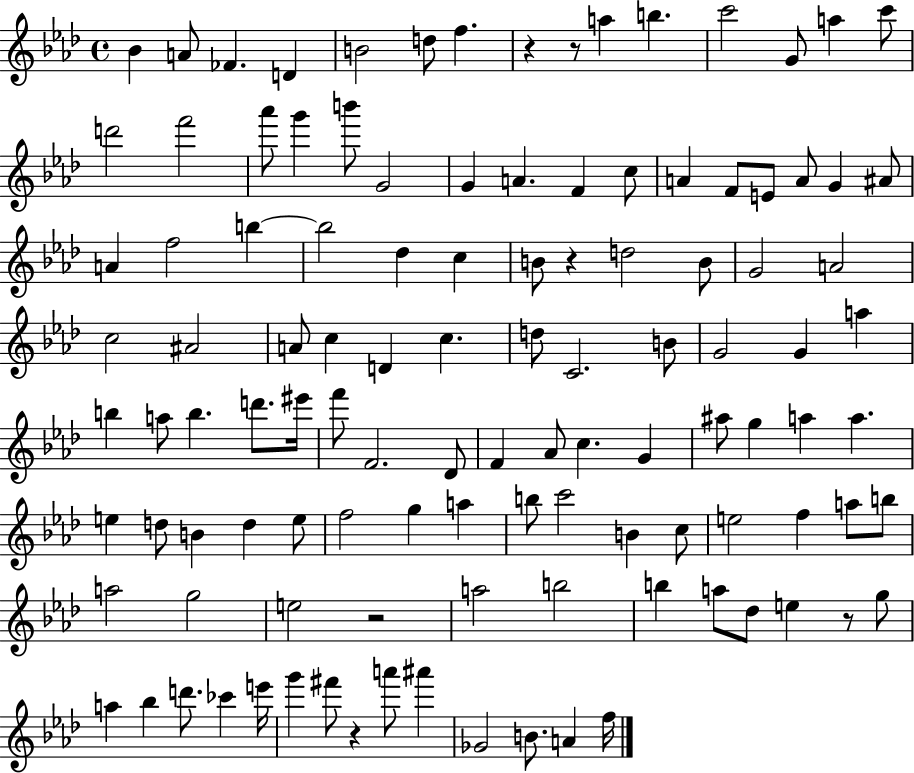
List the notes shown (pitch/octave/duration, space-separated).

Bb4/q A4/e Fb4/q. D4/q B4/h D5/e F5/q. R/q R/e A5/q B5/q. C6/h G4/e A5/q C6/e D6/h F6/h Ab6/e G6/q B6/e G4/h G4/q A4/q. F4/q C5/e A4/q F4/e E4/e A4/e G4/q A#4/e A4/q F5/h B5/q B5/h Db5/q C5/q B4/e R/q D5/h B4/e G4/h A4/h C5/h A#4/h A4/e C5/q D4/q C5/q. D5/e C4/h. B4/e G4/h G4/q A5/q B5/q A5/e B5/q. D6/e. E#6/s F6/e F4/h. Db4/e F4/q Ab4/e C5/q. G4/q A#5/e G5/q A5/q A5/q. E5/q D5/e B4/q D5/q E5/e F5/h G5/q A5/q B5/e C6/h B4/q C5/e E5/h F5/q A5/e B5/e A5/h G5/h E5/h R/h A5/h B5/h B5/q A5/e Db5/e E5/q R/e G5/e A5/q Bb5/q D6/e. Cb6/q E6/s G6/q F#6/e R/q A6/e A#6/q Gb4/h B4/e. A4/q F5/s